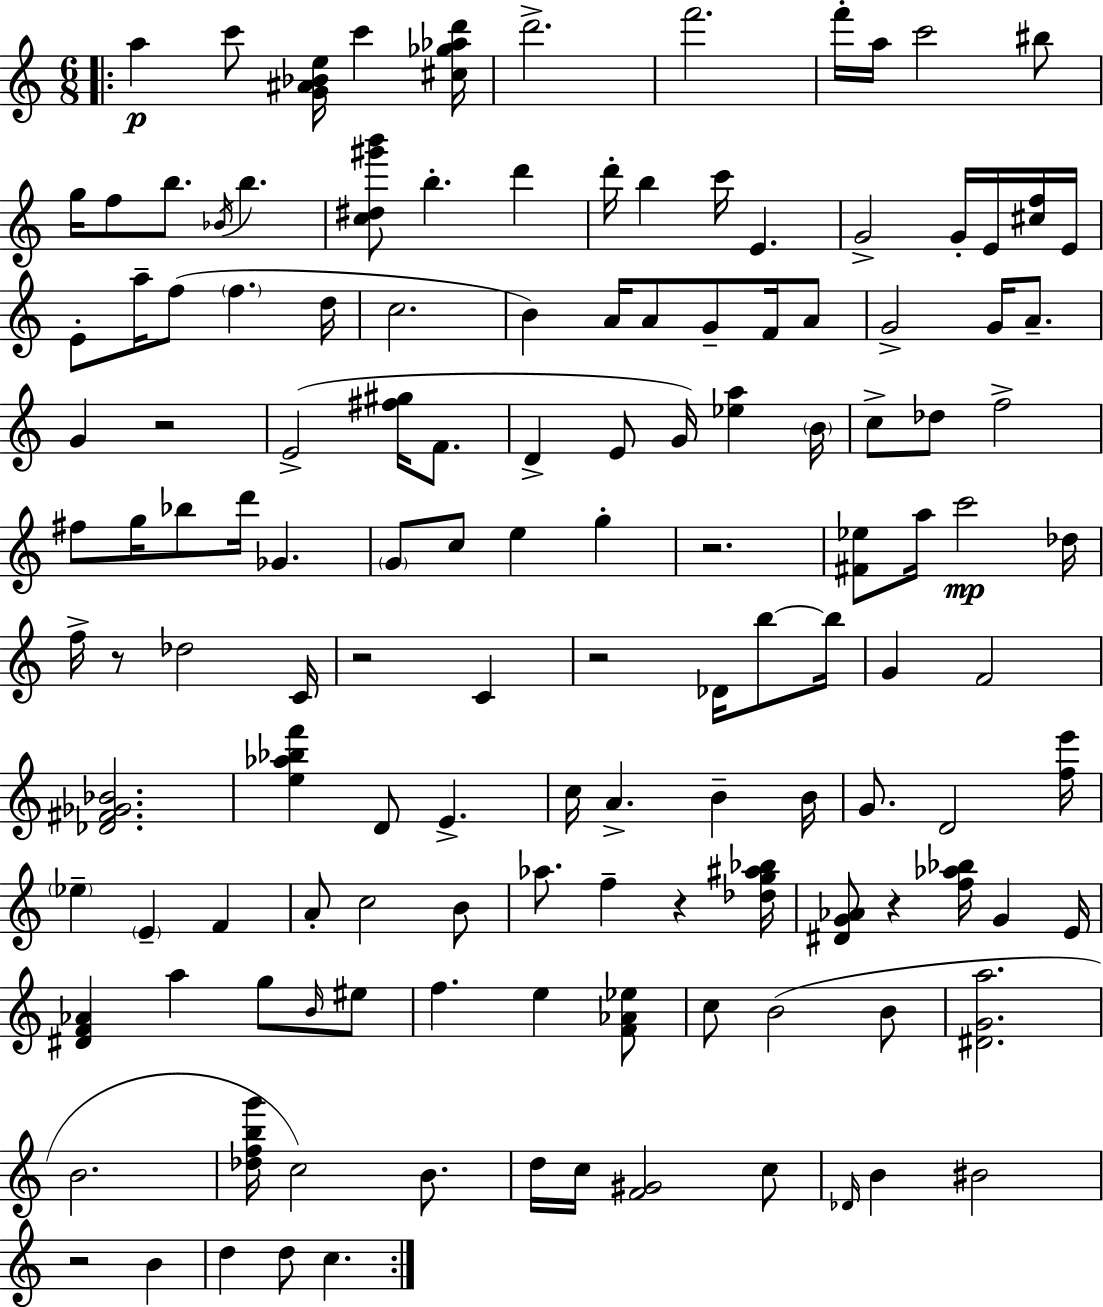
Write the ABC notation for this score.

X:1
T:
M:6/8
L:1/8
K:Am
|: !p!a2 c' [G^A_Be]/2 c'2 [^c_g_ad']/2 | !accent!d'6 | f'6 | .f'/2 a/2 c'4 ^b |
g/2 f b3/2 {/_B/2} =b3 | [c^d^g'b'] .b3 =d'2 | .d'/2 b2 c'/2 E3 | !accent!G4 .G/2 E/2 [^cf]/2 E/2 |
.E !tenuto!a/2 (f f3 d/2 | c6 | B2) A/2 A !tenuto!G F/2 A | !accent!G4 G/2 !tenuto!A3/2 |
G2 z4 | (!accent!E4 [^f^g]/2 =F3/2 | !accent!D2 E G/2) [_ea]2 B/2 | !accent!c _d !accent!f4 |
^f g/2 _b d'/2 _G3 | G c e2 .g2 | z6 | [^F_e] a/2 !mp!c'4 _d/2 |
!accent!f/2 z _d4 C/2 | z4 C2 | z4 _D/2 b- b/2 | G2 F4 |
[_D^F_G_B]6 | [e_a_bf']2 D !accent!E3 | c/2 !accent!A3 !tenuto!B2 B/2 | G3/2 D4 [fe']/2 |
!tenuto!_e2 !tenuto!=E2 F2 | .A c4 B | _a3/2 !tenuto!f2 z2 [_dg^a_b]/2 | [^DG_A] z2 [f_a_b]/2 G2 E/2 |
[^DF_A]2 =a2 g {B/2} ^e | f3 e2 [F_A_e] | c (B4 B | [^DGa]6 |
B6 | [_dfbg']/2 c4) B3/2 | d/2 c/2 [F^G]4 c | {_D/2} B2 ^B4 |
z4 B2 | d2 d c3 :|